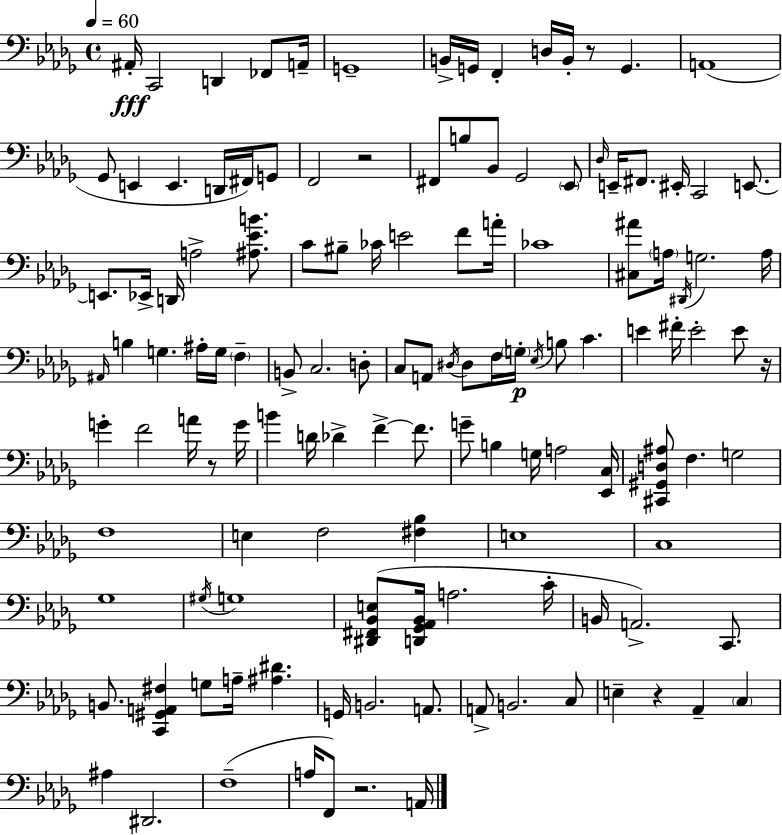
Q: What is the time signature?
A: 4/4